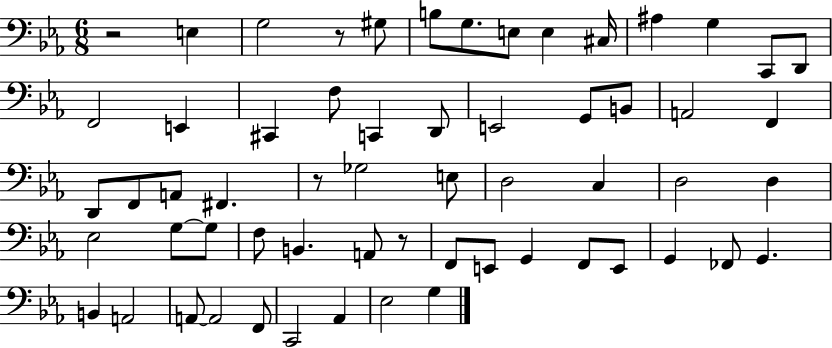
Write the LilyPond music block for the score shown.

{
  \clef bass
  \numericTimeSignature
  \time 6/8
  \key ees \major
  r2 e4 | g2 r8 gis8 | b8 g8. e8 e4 cis16 | ais4 g4 c,8 d,8 | \break f,2 e,4 | cis,4 f8 c,4 d,8 | e,2 g,8 b,8 | a,2 f,4 | \break d,8 f,8 a,8 fis,4. | r8 ges2 e8 | d2 c4 | d2 d4 | \break ees2 g8~ g8 | f8 b,4. a,8 r8 | f,8 e,8 g,4 f,8 e,8 | g,4 fes,8 g,4. | \break b,4 a,2 | a,8~ a,2 f,8 | c,2 aes,4 | ees2 g4 | \break \bar "|."
}